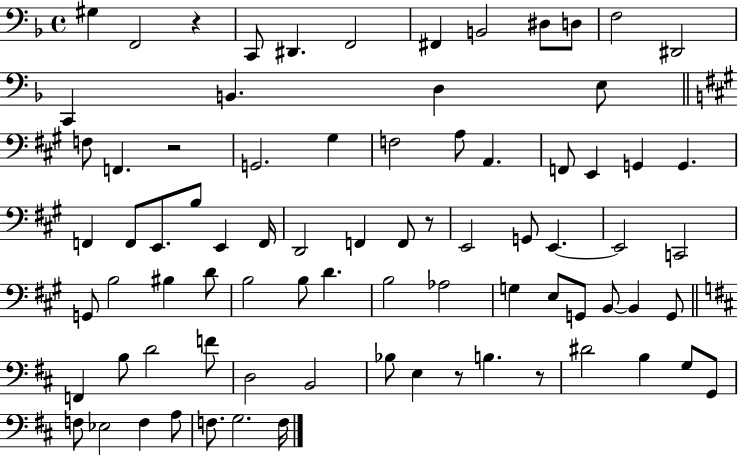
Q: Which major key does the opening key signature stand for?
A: F major